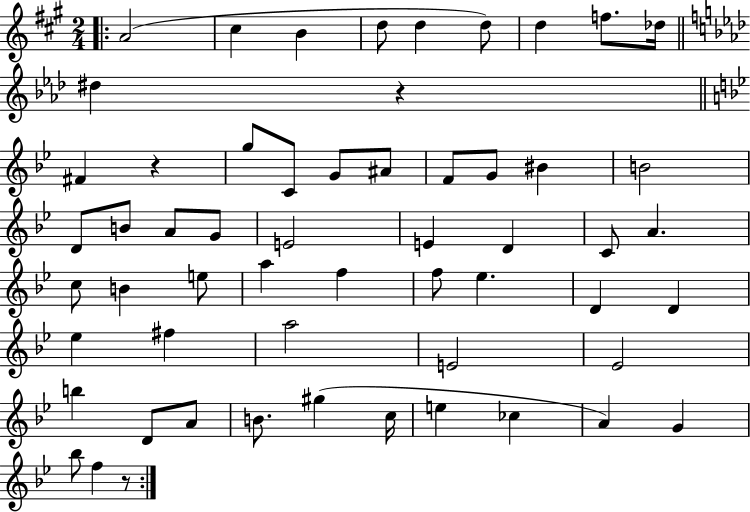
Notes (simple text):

A4/h C#5/q B4/q D5/e D5/q D5/e D5/q F5/e. Db5/s D#5/q R/q F#4/q R/q G5/e C4/e G4/e A#4/e F4/e G4/e B#4/q B4/h D4/e B4/e A4/e G4/e E4/h E4/q D4/q C4/e A4/q. C5/e B4/q E5/e A5/q F5/q F5/e Eb5/q. D4/q D4/q Eb5/q F#5/q A5/h E4/h Eb4/h B5/q D4/e A4/e B4/e. G#5/q C5/s E5/q Cb5/q A4/q G4/q Bb5/e F5/q R/e